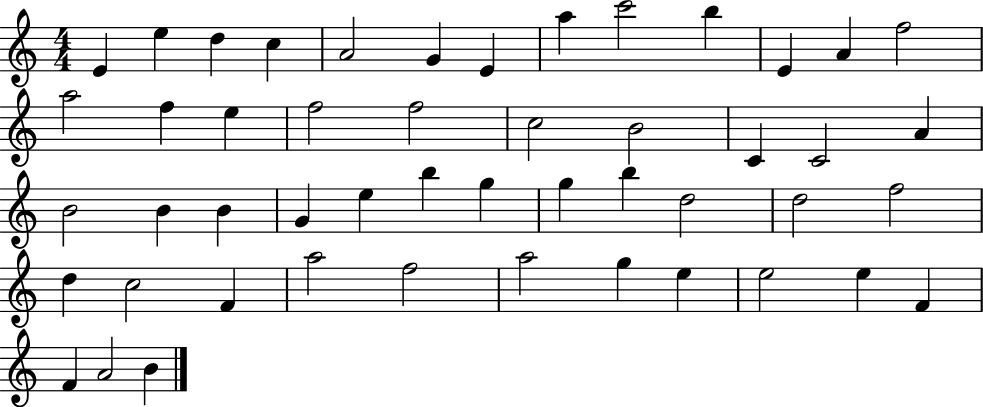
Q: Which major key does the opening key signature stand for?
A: C major